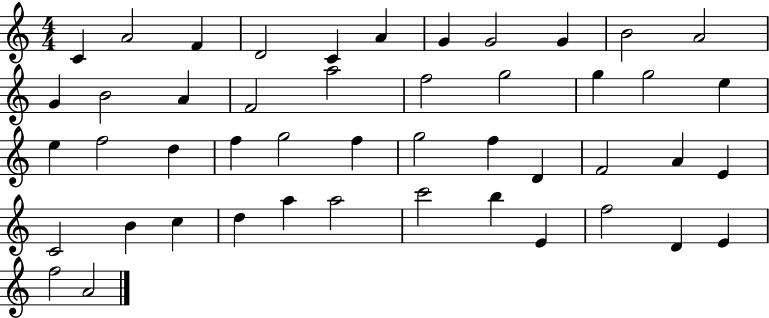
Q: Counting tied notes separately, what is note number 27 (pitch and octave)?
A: F5